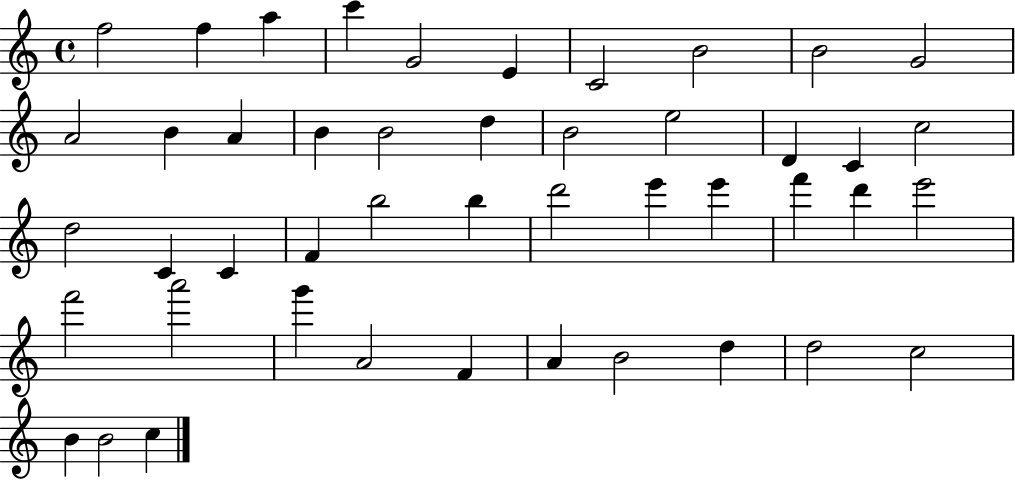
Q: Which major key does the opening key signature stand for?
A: C major